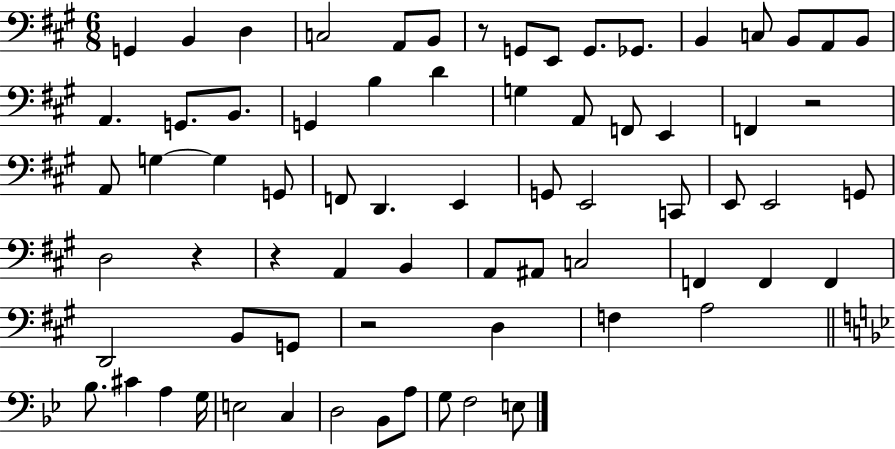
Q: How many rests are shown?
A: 5